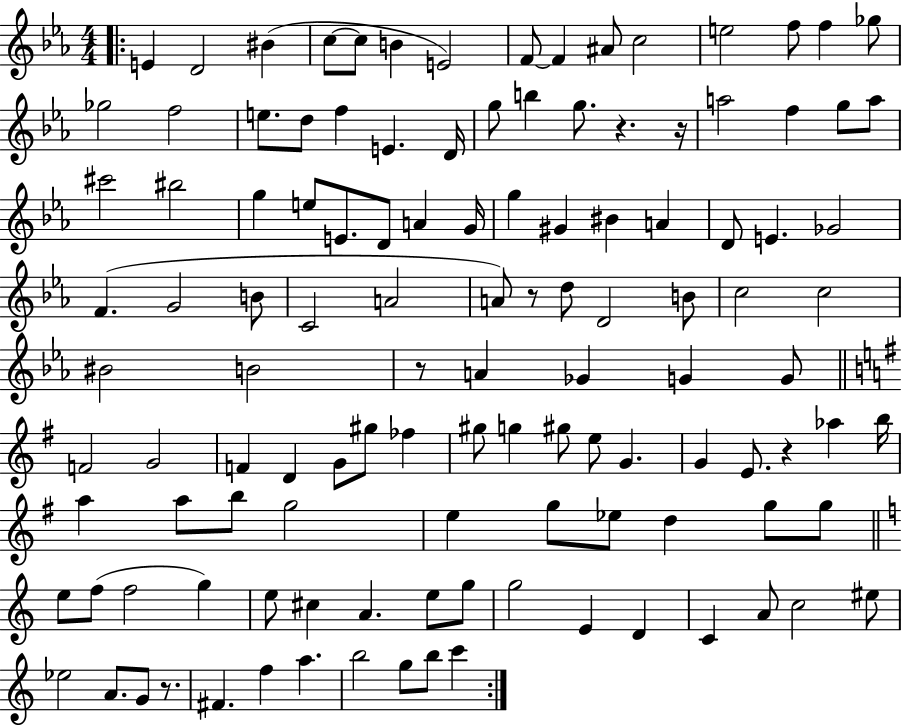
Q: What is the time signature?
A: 4/4